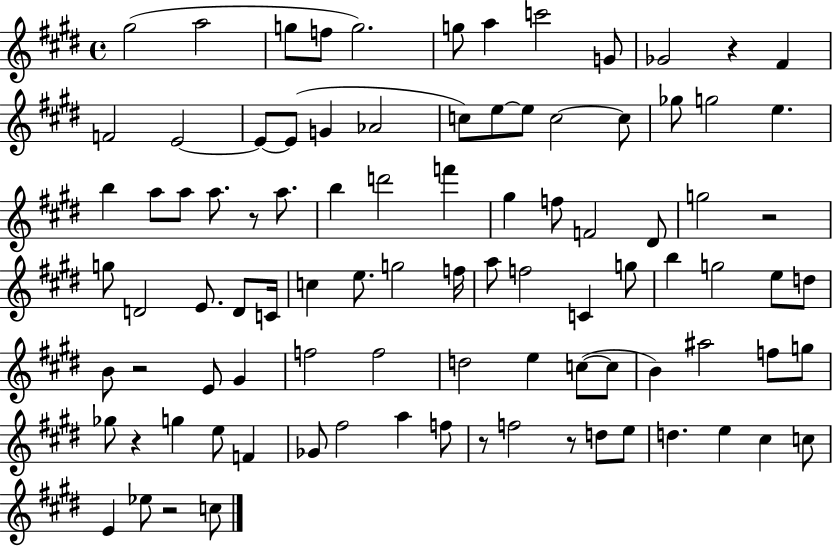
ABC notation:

X:1
T:
M:C
L:1/8
K:E
(g4 a4 | =g =f =g6) | =g a2 =c'4 =G | _G4 z2 F2 |
=F4 E4- | E- (E =G2 _A4 | =c) e- e =c4- =c | _g =g4 e3 |
b2 a a a3/2 z a3/2 | b2 =d'4 =f'2 | g2 =f =F4 D | =g4 z4 |
=g =D4 E3/2 =D =C/2 | =c2 e3/2 =g4 =f/2 | a =f4 =C2 =g | b2 =g4 e =d |
B z4 E G2 | =f4 =f4 | =d4 e2 (=c- =c | B2) ^a4 =f =g |
_g z2 =g2 e =F2 | _G f4 a2 =f | z =f4 z =d e | =d3 e2 c2 =c |
E2 _e z4 =c |]